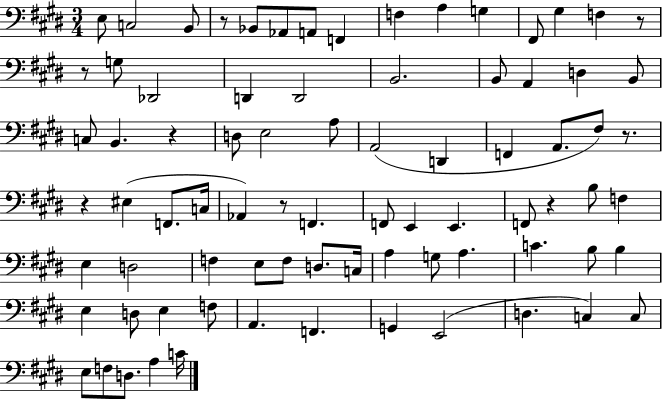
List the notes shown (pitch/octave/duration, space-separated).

E3/e C3/h B2/e R/e Bb2/e Ab2/e A2/e F2/q F3/q A3/q G3/q F#2/e G#3/q F3/q R/e R/e G3/e Db2/h D2/q D2/h B2/h. B2/e A2/q D3/q B2/e C3/e B2/q. R/q D3/e E3/h A3/e A2/h D2/q F2/q A2/e. F#3/e R/e. R/q E#3/q F2/e. C3/s Ab2/q R/e F2/q. F2/e E2/q E2/q. F2/e R/q B3/e F3/q E3/q D3/h F3/q E3/e F3/e D3/e. C3/s A3/q G3/e A3/q. C4/q. B3/e B3/q E3/q D3/e E3/q F3/e A2/q. F2/q. G2/q E2/h D3/q. C3/q C3/e E3/e F3/e D3/e. A3/q C4/s